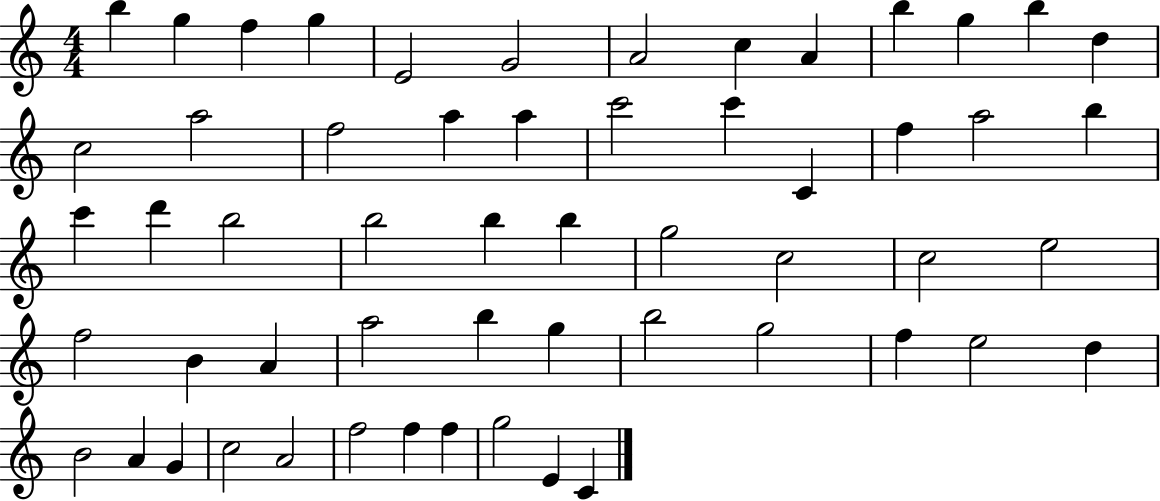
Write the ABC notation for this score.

X:1
T:
M:4/4
L:1/8
K:C
b2 g2 f2 g2 | E4 G4 | A4 c2 A2 | b2 g2 b2 d2 |
c4 a4 | f4 a2 a2 | c'4 c'2 C2 | f2 a4 b2 |
c'2 d'2 b4 | b4 b2 b2 | g4 c4 | c4 e4 |
f4 B2 A2 | a4 b2 g2 | b4 g4 | f2 e4 d2 |
B4 A2 G2 | c4 A4 | f4 f2 f2 | g4 E2 C2 |]